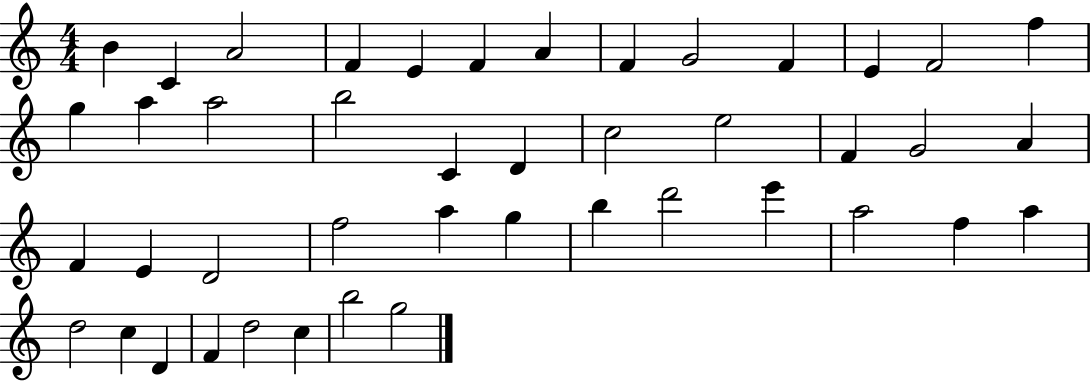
X:1
T:
M:4/4
L:1/8
K:C
B2 C2 A4 | F2 E2 F2 A2 | F2 G4 F2 | E2 F4 f2 |
g2 a2 a4 | b4 C2 D2 | c4 e4 | F2 G4 A2 |
F2 E2 D4 | f4 a2 g2 | b2 d'4 e'2 | a4 f2 a2 |
d4 c2 D2 | F2 d4 c2 | b4 g4 |]